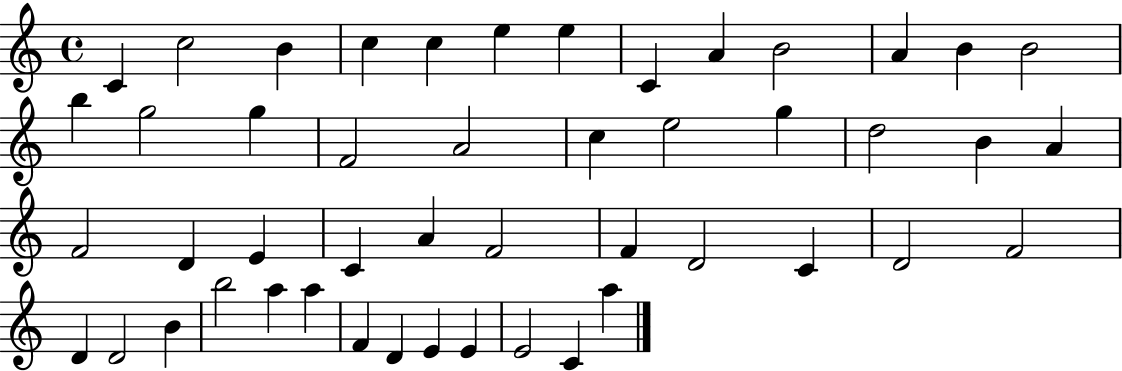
{
  \clef treble
  \time 4/4
  \defaultTimeSignature
  \key c \major
  c'4 c''2 b'4 | c''4 c''4 e''4 e''4 | c'4 a'4 b'2 | a'4 b'4 b'2 | \break b''4 g''2 g''4 | f'2 a'2 | c''4 e''2 g''4 | d''2 b'4 a'4 | \break f'2 d'4 e'4 | c'4 a'4 f'2 | f'4 d'2 c'4 | d'2 f'2 | \break d'4 d'2 b'4 | b''2 a''4 a''4 | f'4 d'4 e'4 e'4 | e'2 c'4 a''4 | \break \bar "|."
}